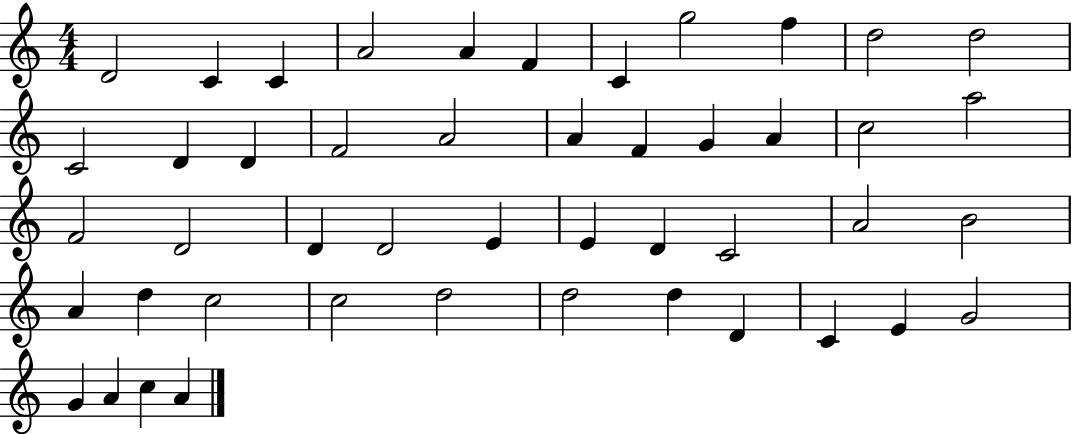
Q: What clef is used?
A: treble